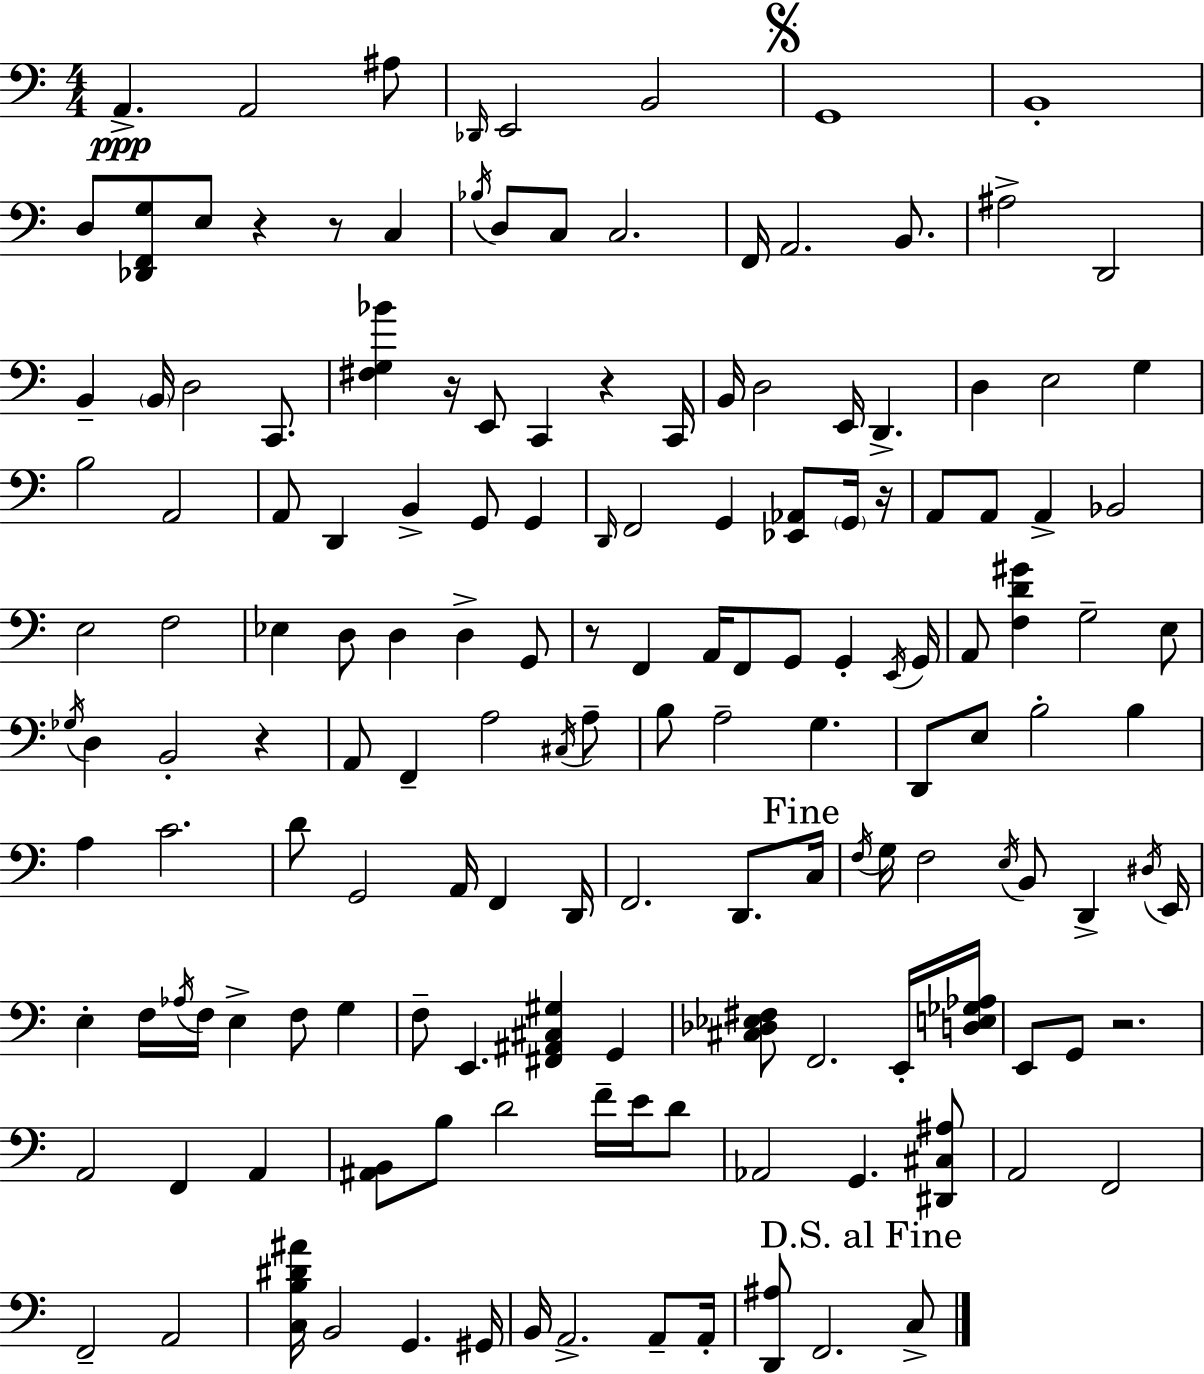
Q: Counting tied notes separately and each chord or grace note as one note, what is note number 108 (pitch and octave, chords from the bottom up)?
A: E3